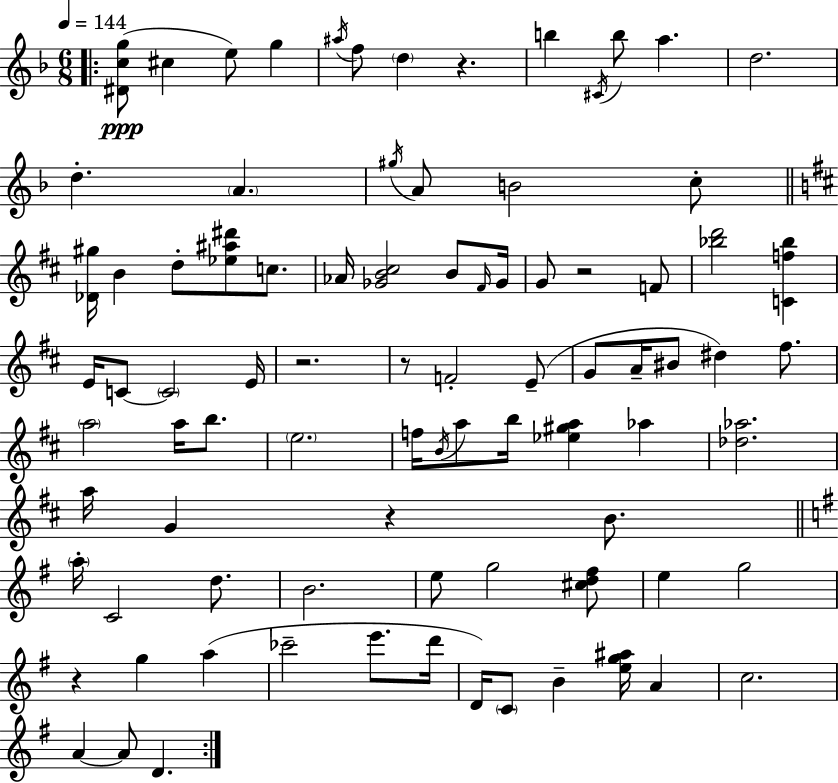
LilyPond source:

{
  \clef treble
  \numericTimeSignature
  \time 6/8
  \key d \minor
  \tempo 4 = 144
  \repeat volta 2 { \bar ".|:" <dis' c'' g''>8(\ppp cis''4 e''8) g''4 | \acciaccatura { ais''16 } f''8 \parenthesize d''4 r4. | b''4 \acciaccatura { cis'16 } b''8 a''4. | d''2. | \break d''4.-. \parenthesize a'4. | \acciaccatura { gis''16 } a'8 b'2 c''8-. | \bar "||" \break \key d \major <des' gis''>16 b'4 d''8-. <ees'' ais'' dis'''>8 c''8. | aes'16 <ges' b' cis''>2 b'8 \grace { fis'16 } ges'16 | g'8 r2 f'8 | <bes'' d'''>2 <c' f'' bes''>4 | \break e'16 c'8~ \parenthesize c'2 e'16 | r2. | r8 f'2-. e'8--( | g'8 a'16-- bis'8 dis''4) fis''8. | \break \parenthesize a''2 a''16 b''8. | \parenthesize e''2. | f''16 \acciaccatura { b'16 } a''8 b''16 <ees'' gis'' a''>4 aes''4 | <des'' aes''>2. | \break a''16 g'4 r4 b'8. | \bar "||" \break \key g \major \parenthesize a''16-. c'2 d''8. | b'2. | e''8 g''2 <cis'' d'' fis''>8 | e''4 g''2 | \break r4 g''4 a''4( | ces'''2-- e'''8. d'''16 | d'16) \parenthesize c'8 b'4-- <e'' g'' ais''>16 a'4 | c''2. | \break a'4~ a'8 d'4. | }
}